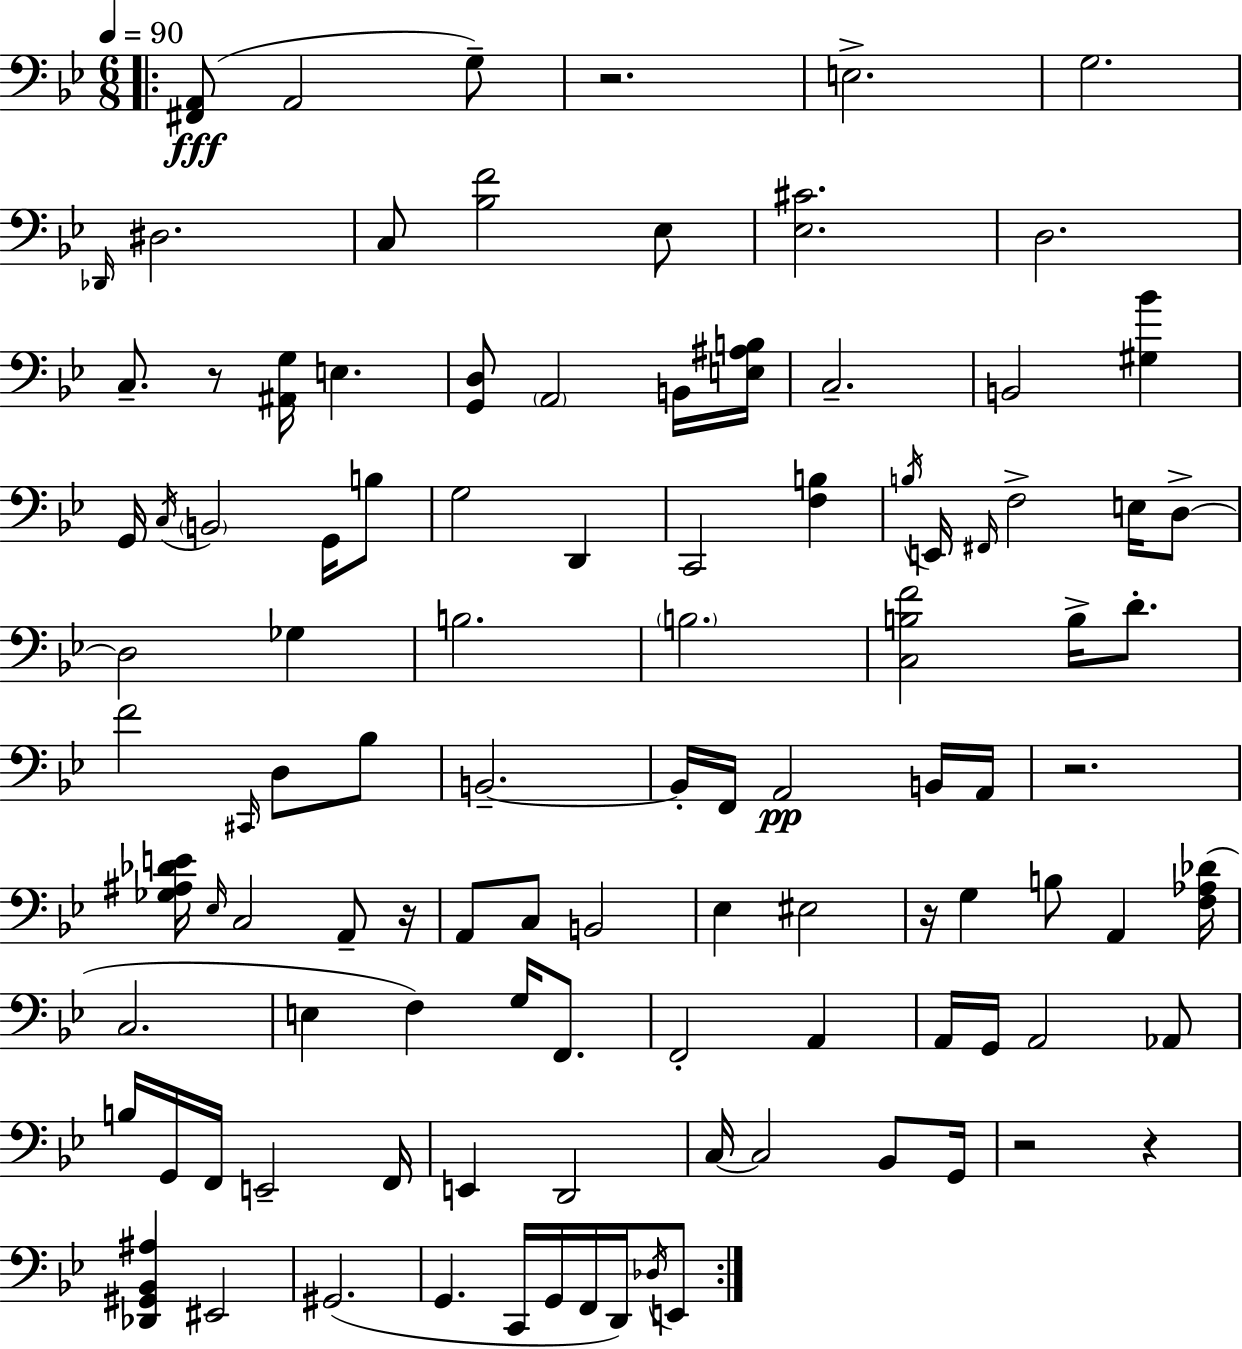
X:1
T:
M:6/8
L:1/8
Q:1/4=90
K:Bb clef=bass
|: (!fff![^F,,A,,] A,,4 !tenuto!G,) | z6 | !accent!=E,6 | G,6 |
{_D,,/2} ^D,6 | C, [B,F]4 E, | [E,^C]6 | D,6 |
!tenuto!C,3/2 z [^A,,G,]/2 =E,3 | [G,,D,] A,,4 =B,,/2 [=E,^A,=B,]/2 | !tenuto!C,6 | =B,,4 [^G,_B]2 |
G,,/2 {/C,/2} =B,,4 G,,/2 =B, | G,4 D,,2 | C,,4 [F,=B,]2 | {/=B,/2} =E,,/2 {^F,,/2} !accent!=F,4 =E,/2 !accent!D,- |
D,4 _G,2 | =B,6 | =B,6 | [C,=B,F]4 !accent!=B,/2 .D3/2 |
F4 {^C,,/2} D, B, | !tenuto!=B,,6- | .=B,,/2 F,,/2 !pp!A,,4 =B,,/2 A,,/2 | z6 |
[_G,^A,_D=E]/2 {_E,/2} C,4 !tenuto!=A,, z/2 | A,, C, =B,,4 | E,2 ^E,4 | z/2 G,2 =B, A,,2 ([F,_A,_D]/2 |
C,6 | =E,2 F,2) G,/2 F,,3/2 | .F,,4 A,,2 | A,,/2 G,,/2 A,,4 _A,, |
=B,/2 G,,/2 F,,/2 !tenuto!=E,,4 F,,/2 | =E,,2 D,,4 | C,/2- C,4 B,, G,,/2 | z4 z2 |
[_D,,^G,,B,,^A,]2 ^E,,4 | (^G,,6 | G,,3 C,,/2 G,,/2 F,,/2 D,,/2) {/_D,/2} =E,, :|